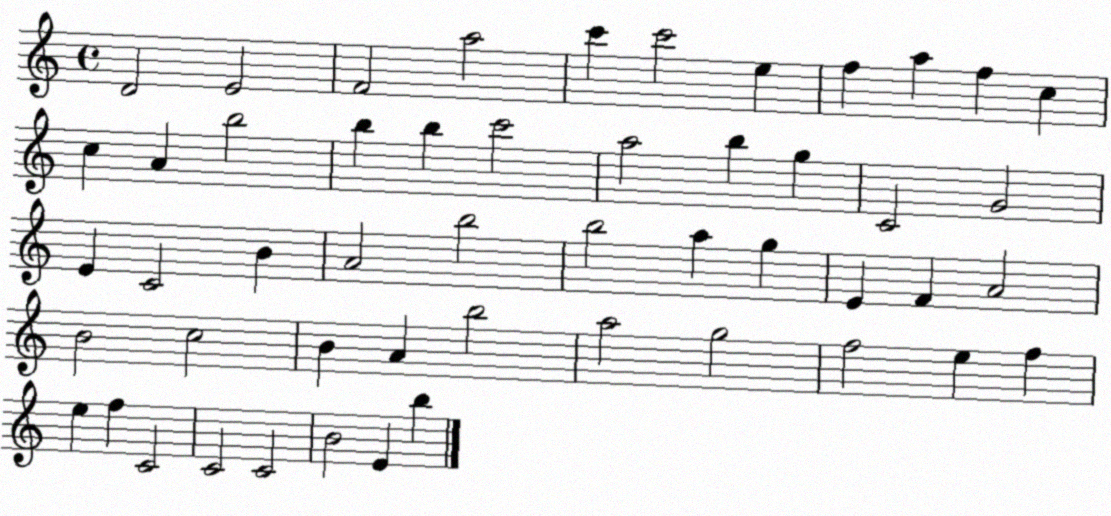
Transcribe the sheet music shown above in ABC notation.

X:1
T:
M:C
L:1/8
K:C
D4 E4 | F4 a4 | c'2 c'4 e2 | f2 a2 f2 c2 |
c2 A2 b4 | b2 b2 c'4 | a4 b2 g2 | C4 G4 |
E2 C4 B2 | A4 b4 | b4 a2 g2 | E2 F2 A4 |
B4 c4 | B2 A2 b4 | a4 g4 | f4 e2 f2 |
e2 f2 C4 | C4 C4 | B4 E2 b2 |]